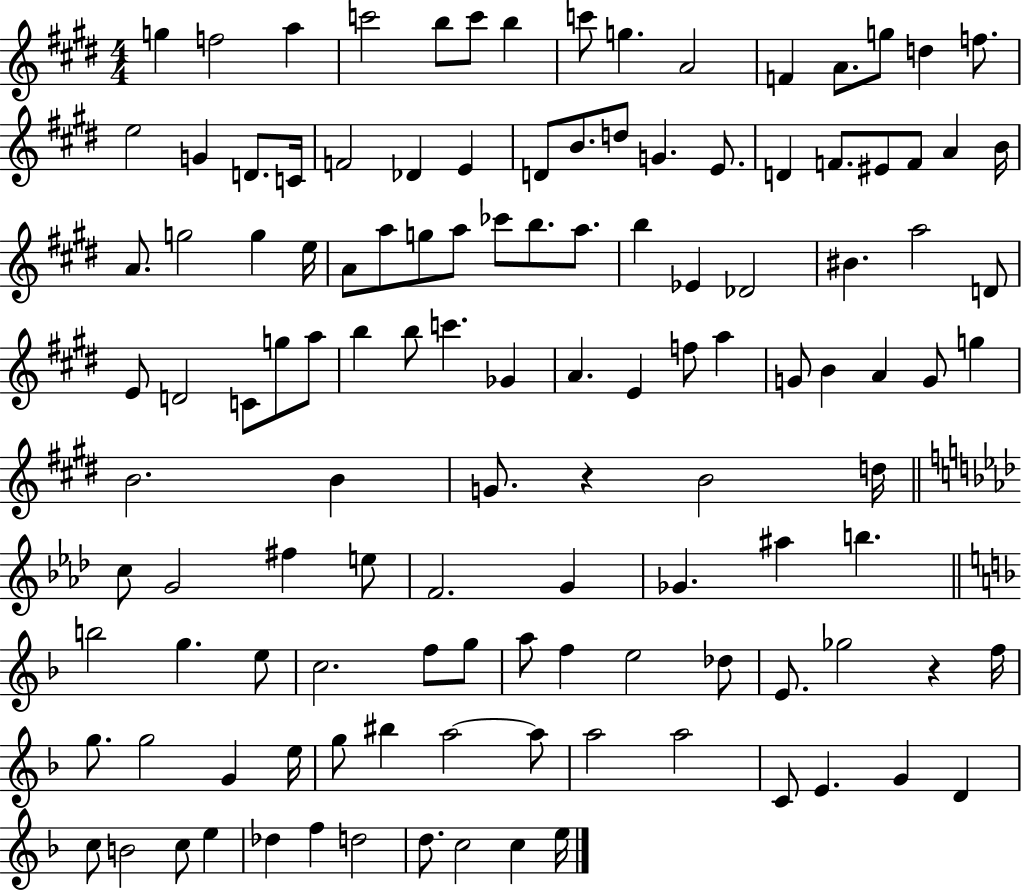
G5/q F5/h A5/q C6/h B5/e C6/e B5/q C6/e G5/q. A4/h F4/q A4/e. G5/e D5/q F5/e. E5/h G4/q D4/e. C4/s F4/h Db4/q E4/q D4/e B4/e. D5/e G4/q. E4/e. D4/q F4/e. E#4/e F4/e A4/q B4/s A4/e. G5/h G5/q E5/s A4/e A5/e G5/e A5/e Cb6/e B5/e. A5/e. B5/q Eb4/q Db4/h B#4/q. A5/h D4/e E4/e D4/h C4/e G5/e A5/e B5/q B5/e C6/q. Gb4/q A4/q. E4/q F5/e A5/q G4/e B4/q A4/q G4/e G5/q B4/h. B4/q G4/e. R/q B4/h D5/s C5/e G4/h F#5/q E5/e F4/h. G4/q Gb4/q. A#5/q B5/q. B5/h G5/q. E5/e C5/h. F5/e G5/e A5/e F5/q E5/h Db5/e E4/e. Gb5/h R/q F5/s G5/e. G5/h G4/q E5/s G5/e B#5/q A5/h A5/e A5/h A5/h C4/e E4/q. G4/q D4/q C5/e B4/h C5/e E5/q Db5/q F5/q D5/h D5/e. C5/h C5/q E5/s